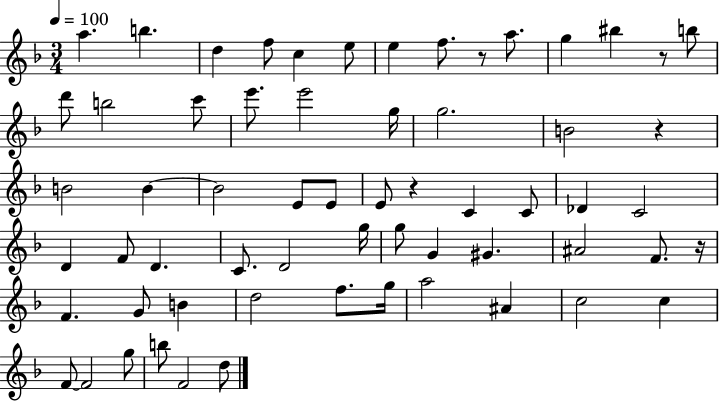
{
  \clef treble
  \numericTimeSignature
  \time 3/4
  \key f \major
  \tempo 4 = 100
  a''4. b''4. | d''4 f''8 c''4 e''8 | e''4 f''8. r8 a''8. | g''4 bis''4 r8 b''8 | \break d'''8 b''2 c'''8 | e'''8. e'''2 g''16 | g''2. | b'2 r4 | \break b'2 b'4~ | b'2 e'8 e'8 | e'8 r4 c'4 c'8 | des'4 c'2 | \break d'4 f'8 d'4. | c'8. d'2 g''16 | g''8 g'4 gis'4. | ais'2 f'8. r16 | \break f'4. g'8 b'4 | d''2 f''8. g''16 | a''2 ais'4 | c''2 c''4 | \break f'8~ f'2 g''8 | b''8 f'2 d''8 | \bar "|."
}